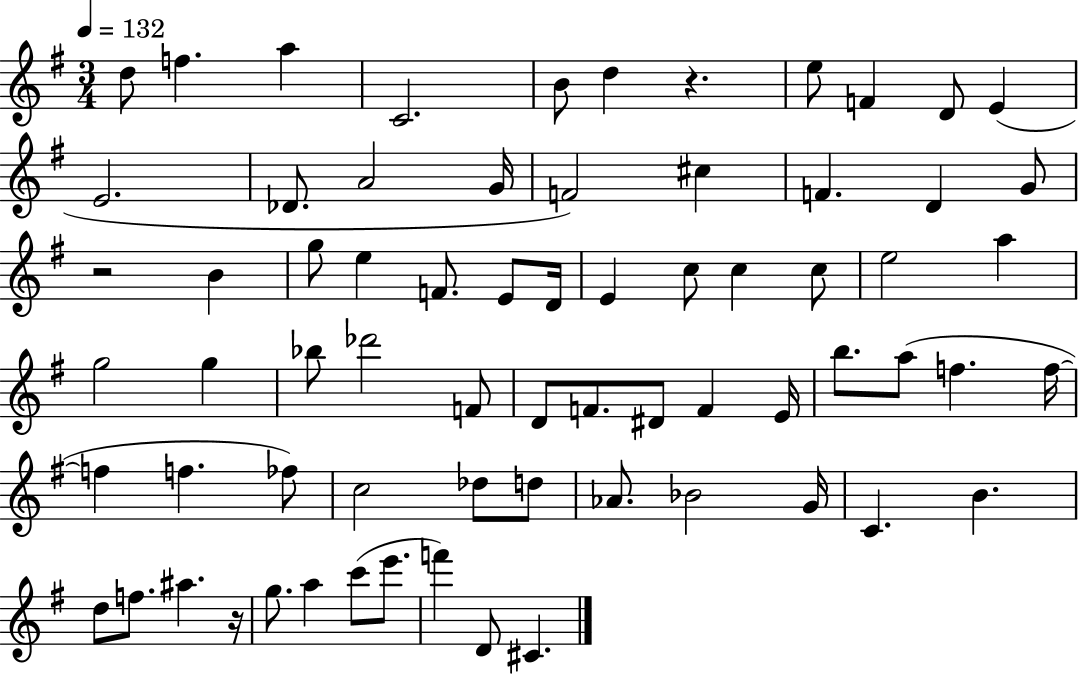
{
  \clef treble
  \numericTimeSignature
  \time 3/4
  \key g \major
  \tempo 4 = 132
  d''8 f''4. a''4 | c'2. | b'8 d''4 r4. | e''8 f'4 d'8 e'4( | \break e'2. | des'8. a'2 g'16 | f'2) cis''4 | f'4. d'4 g'8 | \break r2 b'4 | g''8 e''4 f'8. e'8 d'16 | e'4 c''8 c''4 c''8 | e''2 a''4 | \break g''2 g''4 | bes''8 des'''2 f'8 | d'8 f'8. dis'8 f'4 e'16 | b''8. a''8( f''4. f''16~ | \break f''4 f''4. fes''8) | c''2 des''8 d''8 | aes'8. bes'2 g'16 | c'4. b'4. | \break d''8 f''8. ais''4. r16 | g''8. a''4 c'''8( e'''8. | f'''4) d'8 cis'4. | \bar "|."
}